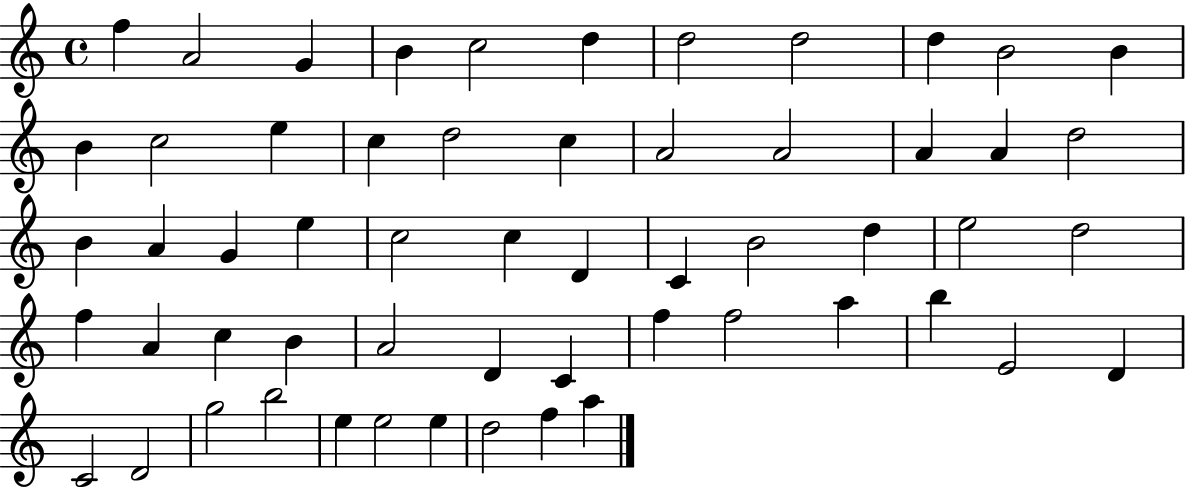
X:1
T:
M:C
L:1/8
K:C
f2 A4 G2 | B2 c4 d2 | d4 d4 | d2 B4 B2 |
B2 c4 e2 | c2 d4 c2 | A4 A4 | A2 A2 d4 |
B2 A2 G2 e2 | c4 c2 D2 | C2 B4 d2 | e4 d4 |
f2 A2 c2 B2 | A4 D2 C2 | f2 f4 a2 | b2 E4 D2 |
C4 D4 | g4 b4 | e2 e4 e2 | d4 f2 a2 |]